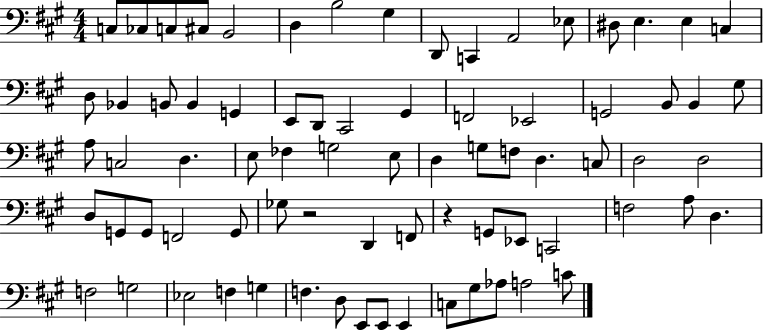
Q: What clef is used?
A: bass